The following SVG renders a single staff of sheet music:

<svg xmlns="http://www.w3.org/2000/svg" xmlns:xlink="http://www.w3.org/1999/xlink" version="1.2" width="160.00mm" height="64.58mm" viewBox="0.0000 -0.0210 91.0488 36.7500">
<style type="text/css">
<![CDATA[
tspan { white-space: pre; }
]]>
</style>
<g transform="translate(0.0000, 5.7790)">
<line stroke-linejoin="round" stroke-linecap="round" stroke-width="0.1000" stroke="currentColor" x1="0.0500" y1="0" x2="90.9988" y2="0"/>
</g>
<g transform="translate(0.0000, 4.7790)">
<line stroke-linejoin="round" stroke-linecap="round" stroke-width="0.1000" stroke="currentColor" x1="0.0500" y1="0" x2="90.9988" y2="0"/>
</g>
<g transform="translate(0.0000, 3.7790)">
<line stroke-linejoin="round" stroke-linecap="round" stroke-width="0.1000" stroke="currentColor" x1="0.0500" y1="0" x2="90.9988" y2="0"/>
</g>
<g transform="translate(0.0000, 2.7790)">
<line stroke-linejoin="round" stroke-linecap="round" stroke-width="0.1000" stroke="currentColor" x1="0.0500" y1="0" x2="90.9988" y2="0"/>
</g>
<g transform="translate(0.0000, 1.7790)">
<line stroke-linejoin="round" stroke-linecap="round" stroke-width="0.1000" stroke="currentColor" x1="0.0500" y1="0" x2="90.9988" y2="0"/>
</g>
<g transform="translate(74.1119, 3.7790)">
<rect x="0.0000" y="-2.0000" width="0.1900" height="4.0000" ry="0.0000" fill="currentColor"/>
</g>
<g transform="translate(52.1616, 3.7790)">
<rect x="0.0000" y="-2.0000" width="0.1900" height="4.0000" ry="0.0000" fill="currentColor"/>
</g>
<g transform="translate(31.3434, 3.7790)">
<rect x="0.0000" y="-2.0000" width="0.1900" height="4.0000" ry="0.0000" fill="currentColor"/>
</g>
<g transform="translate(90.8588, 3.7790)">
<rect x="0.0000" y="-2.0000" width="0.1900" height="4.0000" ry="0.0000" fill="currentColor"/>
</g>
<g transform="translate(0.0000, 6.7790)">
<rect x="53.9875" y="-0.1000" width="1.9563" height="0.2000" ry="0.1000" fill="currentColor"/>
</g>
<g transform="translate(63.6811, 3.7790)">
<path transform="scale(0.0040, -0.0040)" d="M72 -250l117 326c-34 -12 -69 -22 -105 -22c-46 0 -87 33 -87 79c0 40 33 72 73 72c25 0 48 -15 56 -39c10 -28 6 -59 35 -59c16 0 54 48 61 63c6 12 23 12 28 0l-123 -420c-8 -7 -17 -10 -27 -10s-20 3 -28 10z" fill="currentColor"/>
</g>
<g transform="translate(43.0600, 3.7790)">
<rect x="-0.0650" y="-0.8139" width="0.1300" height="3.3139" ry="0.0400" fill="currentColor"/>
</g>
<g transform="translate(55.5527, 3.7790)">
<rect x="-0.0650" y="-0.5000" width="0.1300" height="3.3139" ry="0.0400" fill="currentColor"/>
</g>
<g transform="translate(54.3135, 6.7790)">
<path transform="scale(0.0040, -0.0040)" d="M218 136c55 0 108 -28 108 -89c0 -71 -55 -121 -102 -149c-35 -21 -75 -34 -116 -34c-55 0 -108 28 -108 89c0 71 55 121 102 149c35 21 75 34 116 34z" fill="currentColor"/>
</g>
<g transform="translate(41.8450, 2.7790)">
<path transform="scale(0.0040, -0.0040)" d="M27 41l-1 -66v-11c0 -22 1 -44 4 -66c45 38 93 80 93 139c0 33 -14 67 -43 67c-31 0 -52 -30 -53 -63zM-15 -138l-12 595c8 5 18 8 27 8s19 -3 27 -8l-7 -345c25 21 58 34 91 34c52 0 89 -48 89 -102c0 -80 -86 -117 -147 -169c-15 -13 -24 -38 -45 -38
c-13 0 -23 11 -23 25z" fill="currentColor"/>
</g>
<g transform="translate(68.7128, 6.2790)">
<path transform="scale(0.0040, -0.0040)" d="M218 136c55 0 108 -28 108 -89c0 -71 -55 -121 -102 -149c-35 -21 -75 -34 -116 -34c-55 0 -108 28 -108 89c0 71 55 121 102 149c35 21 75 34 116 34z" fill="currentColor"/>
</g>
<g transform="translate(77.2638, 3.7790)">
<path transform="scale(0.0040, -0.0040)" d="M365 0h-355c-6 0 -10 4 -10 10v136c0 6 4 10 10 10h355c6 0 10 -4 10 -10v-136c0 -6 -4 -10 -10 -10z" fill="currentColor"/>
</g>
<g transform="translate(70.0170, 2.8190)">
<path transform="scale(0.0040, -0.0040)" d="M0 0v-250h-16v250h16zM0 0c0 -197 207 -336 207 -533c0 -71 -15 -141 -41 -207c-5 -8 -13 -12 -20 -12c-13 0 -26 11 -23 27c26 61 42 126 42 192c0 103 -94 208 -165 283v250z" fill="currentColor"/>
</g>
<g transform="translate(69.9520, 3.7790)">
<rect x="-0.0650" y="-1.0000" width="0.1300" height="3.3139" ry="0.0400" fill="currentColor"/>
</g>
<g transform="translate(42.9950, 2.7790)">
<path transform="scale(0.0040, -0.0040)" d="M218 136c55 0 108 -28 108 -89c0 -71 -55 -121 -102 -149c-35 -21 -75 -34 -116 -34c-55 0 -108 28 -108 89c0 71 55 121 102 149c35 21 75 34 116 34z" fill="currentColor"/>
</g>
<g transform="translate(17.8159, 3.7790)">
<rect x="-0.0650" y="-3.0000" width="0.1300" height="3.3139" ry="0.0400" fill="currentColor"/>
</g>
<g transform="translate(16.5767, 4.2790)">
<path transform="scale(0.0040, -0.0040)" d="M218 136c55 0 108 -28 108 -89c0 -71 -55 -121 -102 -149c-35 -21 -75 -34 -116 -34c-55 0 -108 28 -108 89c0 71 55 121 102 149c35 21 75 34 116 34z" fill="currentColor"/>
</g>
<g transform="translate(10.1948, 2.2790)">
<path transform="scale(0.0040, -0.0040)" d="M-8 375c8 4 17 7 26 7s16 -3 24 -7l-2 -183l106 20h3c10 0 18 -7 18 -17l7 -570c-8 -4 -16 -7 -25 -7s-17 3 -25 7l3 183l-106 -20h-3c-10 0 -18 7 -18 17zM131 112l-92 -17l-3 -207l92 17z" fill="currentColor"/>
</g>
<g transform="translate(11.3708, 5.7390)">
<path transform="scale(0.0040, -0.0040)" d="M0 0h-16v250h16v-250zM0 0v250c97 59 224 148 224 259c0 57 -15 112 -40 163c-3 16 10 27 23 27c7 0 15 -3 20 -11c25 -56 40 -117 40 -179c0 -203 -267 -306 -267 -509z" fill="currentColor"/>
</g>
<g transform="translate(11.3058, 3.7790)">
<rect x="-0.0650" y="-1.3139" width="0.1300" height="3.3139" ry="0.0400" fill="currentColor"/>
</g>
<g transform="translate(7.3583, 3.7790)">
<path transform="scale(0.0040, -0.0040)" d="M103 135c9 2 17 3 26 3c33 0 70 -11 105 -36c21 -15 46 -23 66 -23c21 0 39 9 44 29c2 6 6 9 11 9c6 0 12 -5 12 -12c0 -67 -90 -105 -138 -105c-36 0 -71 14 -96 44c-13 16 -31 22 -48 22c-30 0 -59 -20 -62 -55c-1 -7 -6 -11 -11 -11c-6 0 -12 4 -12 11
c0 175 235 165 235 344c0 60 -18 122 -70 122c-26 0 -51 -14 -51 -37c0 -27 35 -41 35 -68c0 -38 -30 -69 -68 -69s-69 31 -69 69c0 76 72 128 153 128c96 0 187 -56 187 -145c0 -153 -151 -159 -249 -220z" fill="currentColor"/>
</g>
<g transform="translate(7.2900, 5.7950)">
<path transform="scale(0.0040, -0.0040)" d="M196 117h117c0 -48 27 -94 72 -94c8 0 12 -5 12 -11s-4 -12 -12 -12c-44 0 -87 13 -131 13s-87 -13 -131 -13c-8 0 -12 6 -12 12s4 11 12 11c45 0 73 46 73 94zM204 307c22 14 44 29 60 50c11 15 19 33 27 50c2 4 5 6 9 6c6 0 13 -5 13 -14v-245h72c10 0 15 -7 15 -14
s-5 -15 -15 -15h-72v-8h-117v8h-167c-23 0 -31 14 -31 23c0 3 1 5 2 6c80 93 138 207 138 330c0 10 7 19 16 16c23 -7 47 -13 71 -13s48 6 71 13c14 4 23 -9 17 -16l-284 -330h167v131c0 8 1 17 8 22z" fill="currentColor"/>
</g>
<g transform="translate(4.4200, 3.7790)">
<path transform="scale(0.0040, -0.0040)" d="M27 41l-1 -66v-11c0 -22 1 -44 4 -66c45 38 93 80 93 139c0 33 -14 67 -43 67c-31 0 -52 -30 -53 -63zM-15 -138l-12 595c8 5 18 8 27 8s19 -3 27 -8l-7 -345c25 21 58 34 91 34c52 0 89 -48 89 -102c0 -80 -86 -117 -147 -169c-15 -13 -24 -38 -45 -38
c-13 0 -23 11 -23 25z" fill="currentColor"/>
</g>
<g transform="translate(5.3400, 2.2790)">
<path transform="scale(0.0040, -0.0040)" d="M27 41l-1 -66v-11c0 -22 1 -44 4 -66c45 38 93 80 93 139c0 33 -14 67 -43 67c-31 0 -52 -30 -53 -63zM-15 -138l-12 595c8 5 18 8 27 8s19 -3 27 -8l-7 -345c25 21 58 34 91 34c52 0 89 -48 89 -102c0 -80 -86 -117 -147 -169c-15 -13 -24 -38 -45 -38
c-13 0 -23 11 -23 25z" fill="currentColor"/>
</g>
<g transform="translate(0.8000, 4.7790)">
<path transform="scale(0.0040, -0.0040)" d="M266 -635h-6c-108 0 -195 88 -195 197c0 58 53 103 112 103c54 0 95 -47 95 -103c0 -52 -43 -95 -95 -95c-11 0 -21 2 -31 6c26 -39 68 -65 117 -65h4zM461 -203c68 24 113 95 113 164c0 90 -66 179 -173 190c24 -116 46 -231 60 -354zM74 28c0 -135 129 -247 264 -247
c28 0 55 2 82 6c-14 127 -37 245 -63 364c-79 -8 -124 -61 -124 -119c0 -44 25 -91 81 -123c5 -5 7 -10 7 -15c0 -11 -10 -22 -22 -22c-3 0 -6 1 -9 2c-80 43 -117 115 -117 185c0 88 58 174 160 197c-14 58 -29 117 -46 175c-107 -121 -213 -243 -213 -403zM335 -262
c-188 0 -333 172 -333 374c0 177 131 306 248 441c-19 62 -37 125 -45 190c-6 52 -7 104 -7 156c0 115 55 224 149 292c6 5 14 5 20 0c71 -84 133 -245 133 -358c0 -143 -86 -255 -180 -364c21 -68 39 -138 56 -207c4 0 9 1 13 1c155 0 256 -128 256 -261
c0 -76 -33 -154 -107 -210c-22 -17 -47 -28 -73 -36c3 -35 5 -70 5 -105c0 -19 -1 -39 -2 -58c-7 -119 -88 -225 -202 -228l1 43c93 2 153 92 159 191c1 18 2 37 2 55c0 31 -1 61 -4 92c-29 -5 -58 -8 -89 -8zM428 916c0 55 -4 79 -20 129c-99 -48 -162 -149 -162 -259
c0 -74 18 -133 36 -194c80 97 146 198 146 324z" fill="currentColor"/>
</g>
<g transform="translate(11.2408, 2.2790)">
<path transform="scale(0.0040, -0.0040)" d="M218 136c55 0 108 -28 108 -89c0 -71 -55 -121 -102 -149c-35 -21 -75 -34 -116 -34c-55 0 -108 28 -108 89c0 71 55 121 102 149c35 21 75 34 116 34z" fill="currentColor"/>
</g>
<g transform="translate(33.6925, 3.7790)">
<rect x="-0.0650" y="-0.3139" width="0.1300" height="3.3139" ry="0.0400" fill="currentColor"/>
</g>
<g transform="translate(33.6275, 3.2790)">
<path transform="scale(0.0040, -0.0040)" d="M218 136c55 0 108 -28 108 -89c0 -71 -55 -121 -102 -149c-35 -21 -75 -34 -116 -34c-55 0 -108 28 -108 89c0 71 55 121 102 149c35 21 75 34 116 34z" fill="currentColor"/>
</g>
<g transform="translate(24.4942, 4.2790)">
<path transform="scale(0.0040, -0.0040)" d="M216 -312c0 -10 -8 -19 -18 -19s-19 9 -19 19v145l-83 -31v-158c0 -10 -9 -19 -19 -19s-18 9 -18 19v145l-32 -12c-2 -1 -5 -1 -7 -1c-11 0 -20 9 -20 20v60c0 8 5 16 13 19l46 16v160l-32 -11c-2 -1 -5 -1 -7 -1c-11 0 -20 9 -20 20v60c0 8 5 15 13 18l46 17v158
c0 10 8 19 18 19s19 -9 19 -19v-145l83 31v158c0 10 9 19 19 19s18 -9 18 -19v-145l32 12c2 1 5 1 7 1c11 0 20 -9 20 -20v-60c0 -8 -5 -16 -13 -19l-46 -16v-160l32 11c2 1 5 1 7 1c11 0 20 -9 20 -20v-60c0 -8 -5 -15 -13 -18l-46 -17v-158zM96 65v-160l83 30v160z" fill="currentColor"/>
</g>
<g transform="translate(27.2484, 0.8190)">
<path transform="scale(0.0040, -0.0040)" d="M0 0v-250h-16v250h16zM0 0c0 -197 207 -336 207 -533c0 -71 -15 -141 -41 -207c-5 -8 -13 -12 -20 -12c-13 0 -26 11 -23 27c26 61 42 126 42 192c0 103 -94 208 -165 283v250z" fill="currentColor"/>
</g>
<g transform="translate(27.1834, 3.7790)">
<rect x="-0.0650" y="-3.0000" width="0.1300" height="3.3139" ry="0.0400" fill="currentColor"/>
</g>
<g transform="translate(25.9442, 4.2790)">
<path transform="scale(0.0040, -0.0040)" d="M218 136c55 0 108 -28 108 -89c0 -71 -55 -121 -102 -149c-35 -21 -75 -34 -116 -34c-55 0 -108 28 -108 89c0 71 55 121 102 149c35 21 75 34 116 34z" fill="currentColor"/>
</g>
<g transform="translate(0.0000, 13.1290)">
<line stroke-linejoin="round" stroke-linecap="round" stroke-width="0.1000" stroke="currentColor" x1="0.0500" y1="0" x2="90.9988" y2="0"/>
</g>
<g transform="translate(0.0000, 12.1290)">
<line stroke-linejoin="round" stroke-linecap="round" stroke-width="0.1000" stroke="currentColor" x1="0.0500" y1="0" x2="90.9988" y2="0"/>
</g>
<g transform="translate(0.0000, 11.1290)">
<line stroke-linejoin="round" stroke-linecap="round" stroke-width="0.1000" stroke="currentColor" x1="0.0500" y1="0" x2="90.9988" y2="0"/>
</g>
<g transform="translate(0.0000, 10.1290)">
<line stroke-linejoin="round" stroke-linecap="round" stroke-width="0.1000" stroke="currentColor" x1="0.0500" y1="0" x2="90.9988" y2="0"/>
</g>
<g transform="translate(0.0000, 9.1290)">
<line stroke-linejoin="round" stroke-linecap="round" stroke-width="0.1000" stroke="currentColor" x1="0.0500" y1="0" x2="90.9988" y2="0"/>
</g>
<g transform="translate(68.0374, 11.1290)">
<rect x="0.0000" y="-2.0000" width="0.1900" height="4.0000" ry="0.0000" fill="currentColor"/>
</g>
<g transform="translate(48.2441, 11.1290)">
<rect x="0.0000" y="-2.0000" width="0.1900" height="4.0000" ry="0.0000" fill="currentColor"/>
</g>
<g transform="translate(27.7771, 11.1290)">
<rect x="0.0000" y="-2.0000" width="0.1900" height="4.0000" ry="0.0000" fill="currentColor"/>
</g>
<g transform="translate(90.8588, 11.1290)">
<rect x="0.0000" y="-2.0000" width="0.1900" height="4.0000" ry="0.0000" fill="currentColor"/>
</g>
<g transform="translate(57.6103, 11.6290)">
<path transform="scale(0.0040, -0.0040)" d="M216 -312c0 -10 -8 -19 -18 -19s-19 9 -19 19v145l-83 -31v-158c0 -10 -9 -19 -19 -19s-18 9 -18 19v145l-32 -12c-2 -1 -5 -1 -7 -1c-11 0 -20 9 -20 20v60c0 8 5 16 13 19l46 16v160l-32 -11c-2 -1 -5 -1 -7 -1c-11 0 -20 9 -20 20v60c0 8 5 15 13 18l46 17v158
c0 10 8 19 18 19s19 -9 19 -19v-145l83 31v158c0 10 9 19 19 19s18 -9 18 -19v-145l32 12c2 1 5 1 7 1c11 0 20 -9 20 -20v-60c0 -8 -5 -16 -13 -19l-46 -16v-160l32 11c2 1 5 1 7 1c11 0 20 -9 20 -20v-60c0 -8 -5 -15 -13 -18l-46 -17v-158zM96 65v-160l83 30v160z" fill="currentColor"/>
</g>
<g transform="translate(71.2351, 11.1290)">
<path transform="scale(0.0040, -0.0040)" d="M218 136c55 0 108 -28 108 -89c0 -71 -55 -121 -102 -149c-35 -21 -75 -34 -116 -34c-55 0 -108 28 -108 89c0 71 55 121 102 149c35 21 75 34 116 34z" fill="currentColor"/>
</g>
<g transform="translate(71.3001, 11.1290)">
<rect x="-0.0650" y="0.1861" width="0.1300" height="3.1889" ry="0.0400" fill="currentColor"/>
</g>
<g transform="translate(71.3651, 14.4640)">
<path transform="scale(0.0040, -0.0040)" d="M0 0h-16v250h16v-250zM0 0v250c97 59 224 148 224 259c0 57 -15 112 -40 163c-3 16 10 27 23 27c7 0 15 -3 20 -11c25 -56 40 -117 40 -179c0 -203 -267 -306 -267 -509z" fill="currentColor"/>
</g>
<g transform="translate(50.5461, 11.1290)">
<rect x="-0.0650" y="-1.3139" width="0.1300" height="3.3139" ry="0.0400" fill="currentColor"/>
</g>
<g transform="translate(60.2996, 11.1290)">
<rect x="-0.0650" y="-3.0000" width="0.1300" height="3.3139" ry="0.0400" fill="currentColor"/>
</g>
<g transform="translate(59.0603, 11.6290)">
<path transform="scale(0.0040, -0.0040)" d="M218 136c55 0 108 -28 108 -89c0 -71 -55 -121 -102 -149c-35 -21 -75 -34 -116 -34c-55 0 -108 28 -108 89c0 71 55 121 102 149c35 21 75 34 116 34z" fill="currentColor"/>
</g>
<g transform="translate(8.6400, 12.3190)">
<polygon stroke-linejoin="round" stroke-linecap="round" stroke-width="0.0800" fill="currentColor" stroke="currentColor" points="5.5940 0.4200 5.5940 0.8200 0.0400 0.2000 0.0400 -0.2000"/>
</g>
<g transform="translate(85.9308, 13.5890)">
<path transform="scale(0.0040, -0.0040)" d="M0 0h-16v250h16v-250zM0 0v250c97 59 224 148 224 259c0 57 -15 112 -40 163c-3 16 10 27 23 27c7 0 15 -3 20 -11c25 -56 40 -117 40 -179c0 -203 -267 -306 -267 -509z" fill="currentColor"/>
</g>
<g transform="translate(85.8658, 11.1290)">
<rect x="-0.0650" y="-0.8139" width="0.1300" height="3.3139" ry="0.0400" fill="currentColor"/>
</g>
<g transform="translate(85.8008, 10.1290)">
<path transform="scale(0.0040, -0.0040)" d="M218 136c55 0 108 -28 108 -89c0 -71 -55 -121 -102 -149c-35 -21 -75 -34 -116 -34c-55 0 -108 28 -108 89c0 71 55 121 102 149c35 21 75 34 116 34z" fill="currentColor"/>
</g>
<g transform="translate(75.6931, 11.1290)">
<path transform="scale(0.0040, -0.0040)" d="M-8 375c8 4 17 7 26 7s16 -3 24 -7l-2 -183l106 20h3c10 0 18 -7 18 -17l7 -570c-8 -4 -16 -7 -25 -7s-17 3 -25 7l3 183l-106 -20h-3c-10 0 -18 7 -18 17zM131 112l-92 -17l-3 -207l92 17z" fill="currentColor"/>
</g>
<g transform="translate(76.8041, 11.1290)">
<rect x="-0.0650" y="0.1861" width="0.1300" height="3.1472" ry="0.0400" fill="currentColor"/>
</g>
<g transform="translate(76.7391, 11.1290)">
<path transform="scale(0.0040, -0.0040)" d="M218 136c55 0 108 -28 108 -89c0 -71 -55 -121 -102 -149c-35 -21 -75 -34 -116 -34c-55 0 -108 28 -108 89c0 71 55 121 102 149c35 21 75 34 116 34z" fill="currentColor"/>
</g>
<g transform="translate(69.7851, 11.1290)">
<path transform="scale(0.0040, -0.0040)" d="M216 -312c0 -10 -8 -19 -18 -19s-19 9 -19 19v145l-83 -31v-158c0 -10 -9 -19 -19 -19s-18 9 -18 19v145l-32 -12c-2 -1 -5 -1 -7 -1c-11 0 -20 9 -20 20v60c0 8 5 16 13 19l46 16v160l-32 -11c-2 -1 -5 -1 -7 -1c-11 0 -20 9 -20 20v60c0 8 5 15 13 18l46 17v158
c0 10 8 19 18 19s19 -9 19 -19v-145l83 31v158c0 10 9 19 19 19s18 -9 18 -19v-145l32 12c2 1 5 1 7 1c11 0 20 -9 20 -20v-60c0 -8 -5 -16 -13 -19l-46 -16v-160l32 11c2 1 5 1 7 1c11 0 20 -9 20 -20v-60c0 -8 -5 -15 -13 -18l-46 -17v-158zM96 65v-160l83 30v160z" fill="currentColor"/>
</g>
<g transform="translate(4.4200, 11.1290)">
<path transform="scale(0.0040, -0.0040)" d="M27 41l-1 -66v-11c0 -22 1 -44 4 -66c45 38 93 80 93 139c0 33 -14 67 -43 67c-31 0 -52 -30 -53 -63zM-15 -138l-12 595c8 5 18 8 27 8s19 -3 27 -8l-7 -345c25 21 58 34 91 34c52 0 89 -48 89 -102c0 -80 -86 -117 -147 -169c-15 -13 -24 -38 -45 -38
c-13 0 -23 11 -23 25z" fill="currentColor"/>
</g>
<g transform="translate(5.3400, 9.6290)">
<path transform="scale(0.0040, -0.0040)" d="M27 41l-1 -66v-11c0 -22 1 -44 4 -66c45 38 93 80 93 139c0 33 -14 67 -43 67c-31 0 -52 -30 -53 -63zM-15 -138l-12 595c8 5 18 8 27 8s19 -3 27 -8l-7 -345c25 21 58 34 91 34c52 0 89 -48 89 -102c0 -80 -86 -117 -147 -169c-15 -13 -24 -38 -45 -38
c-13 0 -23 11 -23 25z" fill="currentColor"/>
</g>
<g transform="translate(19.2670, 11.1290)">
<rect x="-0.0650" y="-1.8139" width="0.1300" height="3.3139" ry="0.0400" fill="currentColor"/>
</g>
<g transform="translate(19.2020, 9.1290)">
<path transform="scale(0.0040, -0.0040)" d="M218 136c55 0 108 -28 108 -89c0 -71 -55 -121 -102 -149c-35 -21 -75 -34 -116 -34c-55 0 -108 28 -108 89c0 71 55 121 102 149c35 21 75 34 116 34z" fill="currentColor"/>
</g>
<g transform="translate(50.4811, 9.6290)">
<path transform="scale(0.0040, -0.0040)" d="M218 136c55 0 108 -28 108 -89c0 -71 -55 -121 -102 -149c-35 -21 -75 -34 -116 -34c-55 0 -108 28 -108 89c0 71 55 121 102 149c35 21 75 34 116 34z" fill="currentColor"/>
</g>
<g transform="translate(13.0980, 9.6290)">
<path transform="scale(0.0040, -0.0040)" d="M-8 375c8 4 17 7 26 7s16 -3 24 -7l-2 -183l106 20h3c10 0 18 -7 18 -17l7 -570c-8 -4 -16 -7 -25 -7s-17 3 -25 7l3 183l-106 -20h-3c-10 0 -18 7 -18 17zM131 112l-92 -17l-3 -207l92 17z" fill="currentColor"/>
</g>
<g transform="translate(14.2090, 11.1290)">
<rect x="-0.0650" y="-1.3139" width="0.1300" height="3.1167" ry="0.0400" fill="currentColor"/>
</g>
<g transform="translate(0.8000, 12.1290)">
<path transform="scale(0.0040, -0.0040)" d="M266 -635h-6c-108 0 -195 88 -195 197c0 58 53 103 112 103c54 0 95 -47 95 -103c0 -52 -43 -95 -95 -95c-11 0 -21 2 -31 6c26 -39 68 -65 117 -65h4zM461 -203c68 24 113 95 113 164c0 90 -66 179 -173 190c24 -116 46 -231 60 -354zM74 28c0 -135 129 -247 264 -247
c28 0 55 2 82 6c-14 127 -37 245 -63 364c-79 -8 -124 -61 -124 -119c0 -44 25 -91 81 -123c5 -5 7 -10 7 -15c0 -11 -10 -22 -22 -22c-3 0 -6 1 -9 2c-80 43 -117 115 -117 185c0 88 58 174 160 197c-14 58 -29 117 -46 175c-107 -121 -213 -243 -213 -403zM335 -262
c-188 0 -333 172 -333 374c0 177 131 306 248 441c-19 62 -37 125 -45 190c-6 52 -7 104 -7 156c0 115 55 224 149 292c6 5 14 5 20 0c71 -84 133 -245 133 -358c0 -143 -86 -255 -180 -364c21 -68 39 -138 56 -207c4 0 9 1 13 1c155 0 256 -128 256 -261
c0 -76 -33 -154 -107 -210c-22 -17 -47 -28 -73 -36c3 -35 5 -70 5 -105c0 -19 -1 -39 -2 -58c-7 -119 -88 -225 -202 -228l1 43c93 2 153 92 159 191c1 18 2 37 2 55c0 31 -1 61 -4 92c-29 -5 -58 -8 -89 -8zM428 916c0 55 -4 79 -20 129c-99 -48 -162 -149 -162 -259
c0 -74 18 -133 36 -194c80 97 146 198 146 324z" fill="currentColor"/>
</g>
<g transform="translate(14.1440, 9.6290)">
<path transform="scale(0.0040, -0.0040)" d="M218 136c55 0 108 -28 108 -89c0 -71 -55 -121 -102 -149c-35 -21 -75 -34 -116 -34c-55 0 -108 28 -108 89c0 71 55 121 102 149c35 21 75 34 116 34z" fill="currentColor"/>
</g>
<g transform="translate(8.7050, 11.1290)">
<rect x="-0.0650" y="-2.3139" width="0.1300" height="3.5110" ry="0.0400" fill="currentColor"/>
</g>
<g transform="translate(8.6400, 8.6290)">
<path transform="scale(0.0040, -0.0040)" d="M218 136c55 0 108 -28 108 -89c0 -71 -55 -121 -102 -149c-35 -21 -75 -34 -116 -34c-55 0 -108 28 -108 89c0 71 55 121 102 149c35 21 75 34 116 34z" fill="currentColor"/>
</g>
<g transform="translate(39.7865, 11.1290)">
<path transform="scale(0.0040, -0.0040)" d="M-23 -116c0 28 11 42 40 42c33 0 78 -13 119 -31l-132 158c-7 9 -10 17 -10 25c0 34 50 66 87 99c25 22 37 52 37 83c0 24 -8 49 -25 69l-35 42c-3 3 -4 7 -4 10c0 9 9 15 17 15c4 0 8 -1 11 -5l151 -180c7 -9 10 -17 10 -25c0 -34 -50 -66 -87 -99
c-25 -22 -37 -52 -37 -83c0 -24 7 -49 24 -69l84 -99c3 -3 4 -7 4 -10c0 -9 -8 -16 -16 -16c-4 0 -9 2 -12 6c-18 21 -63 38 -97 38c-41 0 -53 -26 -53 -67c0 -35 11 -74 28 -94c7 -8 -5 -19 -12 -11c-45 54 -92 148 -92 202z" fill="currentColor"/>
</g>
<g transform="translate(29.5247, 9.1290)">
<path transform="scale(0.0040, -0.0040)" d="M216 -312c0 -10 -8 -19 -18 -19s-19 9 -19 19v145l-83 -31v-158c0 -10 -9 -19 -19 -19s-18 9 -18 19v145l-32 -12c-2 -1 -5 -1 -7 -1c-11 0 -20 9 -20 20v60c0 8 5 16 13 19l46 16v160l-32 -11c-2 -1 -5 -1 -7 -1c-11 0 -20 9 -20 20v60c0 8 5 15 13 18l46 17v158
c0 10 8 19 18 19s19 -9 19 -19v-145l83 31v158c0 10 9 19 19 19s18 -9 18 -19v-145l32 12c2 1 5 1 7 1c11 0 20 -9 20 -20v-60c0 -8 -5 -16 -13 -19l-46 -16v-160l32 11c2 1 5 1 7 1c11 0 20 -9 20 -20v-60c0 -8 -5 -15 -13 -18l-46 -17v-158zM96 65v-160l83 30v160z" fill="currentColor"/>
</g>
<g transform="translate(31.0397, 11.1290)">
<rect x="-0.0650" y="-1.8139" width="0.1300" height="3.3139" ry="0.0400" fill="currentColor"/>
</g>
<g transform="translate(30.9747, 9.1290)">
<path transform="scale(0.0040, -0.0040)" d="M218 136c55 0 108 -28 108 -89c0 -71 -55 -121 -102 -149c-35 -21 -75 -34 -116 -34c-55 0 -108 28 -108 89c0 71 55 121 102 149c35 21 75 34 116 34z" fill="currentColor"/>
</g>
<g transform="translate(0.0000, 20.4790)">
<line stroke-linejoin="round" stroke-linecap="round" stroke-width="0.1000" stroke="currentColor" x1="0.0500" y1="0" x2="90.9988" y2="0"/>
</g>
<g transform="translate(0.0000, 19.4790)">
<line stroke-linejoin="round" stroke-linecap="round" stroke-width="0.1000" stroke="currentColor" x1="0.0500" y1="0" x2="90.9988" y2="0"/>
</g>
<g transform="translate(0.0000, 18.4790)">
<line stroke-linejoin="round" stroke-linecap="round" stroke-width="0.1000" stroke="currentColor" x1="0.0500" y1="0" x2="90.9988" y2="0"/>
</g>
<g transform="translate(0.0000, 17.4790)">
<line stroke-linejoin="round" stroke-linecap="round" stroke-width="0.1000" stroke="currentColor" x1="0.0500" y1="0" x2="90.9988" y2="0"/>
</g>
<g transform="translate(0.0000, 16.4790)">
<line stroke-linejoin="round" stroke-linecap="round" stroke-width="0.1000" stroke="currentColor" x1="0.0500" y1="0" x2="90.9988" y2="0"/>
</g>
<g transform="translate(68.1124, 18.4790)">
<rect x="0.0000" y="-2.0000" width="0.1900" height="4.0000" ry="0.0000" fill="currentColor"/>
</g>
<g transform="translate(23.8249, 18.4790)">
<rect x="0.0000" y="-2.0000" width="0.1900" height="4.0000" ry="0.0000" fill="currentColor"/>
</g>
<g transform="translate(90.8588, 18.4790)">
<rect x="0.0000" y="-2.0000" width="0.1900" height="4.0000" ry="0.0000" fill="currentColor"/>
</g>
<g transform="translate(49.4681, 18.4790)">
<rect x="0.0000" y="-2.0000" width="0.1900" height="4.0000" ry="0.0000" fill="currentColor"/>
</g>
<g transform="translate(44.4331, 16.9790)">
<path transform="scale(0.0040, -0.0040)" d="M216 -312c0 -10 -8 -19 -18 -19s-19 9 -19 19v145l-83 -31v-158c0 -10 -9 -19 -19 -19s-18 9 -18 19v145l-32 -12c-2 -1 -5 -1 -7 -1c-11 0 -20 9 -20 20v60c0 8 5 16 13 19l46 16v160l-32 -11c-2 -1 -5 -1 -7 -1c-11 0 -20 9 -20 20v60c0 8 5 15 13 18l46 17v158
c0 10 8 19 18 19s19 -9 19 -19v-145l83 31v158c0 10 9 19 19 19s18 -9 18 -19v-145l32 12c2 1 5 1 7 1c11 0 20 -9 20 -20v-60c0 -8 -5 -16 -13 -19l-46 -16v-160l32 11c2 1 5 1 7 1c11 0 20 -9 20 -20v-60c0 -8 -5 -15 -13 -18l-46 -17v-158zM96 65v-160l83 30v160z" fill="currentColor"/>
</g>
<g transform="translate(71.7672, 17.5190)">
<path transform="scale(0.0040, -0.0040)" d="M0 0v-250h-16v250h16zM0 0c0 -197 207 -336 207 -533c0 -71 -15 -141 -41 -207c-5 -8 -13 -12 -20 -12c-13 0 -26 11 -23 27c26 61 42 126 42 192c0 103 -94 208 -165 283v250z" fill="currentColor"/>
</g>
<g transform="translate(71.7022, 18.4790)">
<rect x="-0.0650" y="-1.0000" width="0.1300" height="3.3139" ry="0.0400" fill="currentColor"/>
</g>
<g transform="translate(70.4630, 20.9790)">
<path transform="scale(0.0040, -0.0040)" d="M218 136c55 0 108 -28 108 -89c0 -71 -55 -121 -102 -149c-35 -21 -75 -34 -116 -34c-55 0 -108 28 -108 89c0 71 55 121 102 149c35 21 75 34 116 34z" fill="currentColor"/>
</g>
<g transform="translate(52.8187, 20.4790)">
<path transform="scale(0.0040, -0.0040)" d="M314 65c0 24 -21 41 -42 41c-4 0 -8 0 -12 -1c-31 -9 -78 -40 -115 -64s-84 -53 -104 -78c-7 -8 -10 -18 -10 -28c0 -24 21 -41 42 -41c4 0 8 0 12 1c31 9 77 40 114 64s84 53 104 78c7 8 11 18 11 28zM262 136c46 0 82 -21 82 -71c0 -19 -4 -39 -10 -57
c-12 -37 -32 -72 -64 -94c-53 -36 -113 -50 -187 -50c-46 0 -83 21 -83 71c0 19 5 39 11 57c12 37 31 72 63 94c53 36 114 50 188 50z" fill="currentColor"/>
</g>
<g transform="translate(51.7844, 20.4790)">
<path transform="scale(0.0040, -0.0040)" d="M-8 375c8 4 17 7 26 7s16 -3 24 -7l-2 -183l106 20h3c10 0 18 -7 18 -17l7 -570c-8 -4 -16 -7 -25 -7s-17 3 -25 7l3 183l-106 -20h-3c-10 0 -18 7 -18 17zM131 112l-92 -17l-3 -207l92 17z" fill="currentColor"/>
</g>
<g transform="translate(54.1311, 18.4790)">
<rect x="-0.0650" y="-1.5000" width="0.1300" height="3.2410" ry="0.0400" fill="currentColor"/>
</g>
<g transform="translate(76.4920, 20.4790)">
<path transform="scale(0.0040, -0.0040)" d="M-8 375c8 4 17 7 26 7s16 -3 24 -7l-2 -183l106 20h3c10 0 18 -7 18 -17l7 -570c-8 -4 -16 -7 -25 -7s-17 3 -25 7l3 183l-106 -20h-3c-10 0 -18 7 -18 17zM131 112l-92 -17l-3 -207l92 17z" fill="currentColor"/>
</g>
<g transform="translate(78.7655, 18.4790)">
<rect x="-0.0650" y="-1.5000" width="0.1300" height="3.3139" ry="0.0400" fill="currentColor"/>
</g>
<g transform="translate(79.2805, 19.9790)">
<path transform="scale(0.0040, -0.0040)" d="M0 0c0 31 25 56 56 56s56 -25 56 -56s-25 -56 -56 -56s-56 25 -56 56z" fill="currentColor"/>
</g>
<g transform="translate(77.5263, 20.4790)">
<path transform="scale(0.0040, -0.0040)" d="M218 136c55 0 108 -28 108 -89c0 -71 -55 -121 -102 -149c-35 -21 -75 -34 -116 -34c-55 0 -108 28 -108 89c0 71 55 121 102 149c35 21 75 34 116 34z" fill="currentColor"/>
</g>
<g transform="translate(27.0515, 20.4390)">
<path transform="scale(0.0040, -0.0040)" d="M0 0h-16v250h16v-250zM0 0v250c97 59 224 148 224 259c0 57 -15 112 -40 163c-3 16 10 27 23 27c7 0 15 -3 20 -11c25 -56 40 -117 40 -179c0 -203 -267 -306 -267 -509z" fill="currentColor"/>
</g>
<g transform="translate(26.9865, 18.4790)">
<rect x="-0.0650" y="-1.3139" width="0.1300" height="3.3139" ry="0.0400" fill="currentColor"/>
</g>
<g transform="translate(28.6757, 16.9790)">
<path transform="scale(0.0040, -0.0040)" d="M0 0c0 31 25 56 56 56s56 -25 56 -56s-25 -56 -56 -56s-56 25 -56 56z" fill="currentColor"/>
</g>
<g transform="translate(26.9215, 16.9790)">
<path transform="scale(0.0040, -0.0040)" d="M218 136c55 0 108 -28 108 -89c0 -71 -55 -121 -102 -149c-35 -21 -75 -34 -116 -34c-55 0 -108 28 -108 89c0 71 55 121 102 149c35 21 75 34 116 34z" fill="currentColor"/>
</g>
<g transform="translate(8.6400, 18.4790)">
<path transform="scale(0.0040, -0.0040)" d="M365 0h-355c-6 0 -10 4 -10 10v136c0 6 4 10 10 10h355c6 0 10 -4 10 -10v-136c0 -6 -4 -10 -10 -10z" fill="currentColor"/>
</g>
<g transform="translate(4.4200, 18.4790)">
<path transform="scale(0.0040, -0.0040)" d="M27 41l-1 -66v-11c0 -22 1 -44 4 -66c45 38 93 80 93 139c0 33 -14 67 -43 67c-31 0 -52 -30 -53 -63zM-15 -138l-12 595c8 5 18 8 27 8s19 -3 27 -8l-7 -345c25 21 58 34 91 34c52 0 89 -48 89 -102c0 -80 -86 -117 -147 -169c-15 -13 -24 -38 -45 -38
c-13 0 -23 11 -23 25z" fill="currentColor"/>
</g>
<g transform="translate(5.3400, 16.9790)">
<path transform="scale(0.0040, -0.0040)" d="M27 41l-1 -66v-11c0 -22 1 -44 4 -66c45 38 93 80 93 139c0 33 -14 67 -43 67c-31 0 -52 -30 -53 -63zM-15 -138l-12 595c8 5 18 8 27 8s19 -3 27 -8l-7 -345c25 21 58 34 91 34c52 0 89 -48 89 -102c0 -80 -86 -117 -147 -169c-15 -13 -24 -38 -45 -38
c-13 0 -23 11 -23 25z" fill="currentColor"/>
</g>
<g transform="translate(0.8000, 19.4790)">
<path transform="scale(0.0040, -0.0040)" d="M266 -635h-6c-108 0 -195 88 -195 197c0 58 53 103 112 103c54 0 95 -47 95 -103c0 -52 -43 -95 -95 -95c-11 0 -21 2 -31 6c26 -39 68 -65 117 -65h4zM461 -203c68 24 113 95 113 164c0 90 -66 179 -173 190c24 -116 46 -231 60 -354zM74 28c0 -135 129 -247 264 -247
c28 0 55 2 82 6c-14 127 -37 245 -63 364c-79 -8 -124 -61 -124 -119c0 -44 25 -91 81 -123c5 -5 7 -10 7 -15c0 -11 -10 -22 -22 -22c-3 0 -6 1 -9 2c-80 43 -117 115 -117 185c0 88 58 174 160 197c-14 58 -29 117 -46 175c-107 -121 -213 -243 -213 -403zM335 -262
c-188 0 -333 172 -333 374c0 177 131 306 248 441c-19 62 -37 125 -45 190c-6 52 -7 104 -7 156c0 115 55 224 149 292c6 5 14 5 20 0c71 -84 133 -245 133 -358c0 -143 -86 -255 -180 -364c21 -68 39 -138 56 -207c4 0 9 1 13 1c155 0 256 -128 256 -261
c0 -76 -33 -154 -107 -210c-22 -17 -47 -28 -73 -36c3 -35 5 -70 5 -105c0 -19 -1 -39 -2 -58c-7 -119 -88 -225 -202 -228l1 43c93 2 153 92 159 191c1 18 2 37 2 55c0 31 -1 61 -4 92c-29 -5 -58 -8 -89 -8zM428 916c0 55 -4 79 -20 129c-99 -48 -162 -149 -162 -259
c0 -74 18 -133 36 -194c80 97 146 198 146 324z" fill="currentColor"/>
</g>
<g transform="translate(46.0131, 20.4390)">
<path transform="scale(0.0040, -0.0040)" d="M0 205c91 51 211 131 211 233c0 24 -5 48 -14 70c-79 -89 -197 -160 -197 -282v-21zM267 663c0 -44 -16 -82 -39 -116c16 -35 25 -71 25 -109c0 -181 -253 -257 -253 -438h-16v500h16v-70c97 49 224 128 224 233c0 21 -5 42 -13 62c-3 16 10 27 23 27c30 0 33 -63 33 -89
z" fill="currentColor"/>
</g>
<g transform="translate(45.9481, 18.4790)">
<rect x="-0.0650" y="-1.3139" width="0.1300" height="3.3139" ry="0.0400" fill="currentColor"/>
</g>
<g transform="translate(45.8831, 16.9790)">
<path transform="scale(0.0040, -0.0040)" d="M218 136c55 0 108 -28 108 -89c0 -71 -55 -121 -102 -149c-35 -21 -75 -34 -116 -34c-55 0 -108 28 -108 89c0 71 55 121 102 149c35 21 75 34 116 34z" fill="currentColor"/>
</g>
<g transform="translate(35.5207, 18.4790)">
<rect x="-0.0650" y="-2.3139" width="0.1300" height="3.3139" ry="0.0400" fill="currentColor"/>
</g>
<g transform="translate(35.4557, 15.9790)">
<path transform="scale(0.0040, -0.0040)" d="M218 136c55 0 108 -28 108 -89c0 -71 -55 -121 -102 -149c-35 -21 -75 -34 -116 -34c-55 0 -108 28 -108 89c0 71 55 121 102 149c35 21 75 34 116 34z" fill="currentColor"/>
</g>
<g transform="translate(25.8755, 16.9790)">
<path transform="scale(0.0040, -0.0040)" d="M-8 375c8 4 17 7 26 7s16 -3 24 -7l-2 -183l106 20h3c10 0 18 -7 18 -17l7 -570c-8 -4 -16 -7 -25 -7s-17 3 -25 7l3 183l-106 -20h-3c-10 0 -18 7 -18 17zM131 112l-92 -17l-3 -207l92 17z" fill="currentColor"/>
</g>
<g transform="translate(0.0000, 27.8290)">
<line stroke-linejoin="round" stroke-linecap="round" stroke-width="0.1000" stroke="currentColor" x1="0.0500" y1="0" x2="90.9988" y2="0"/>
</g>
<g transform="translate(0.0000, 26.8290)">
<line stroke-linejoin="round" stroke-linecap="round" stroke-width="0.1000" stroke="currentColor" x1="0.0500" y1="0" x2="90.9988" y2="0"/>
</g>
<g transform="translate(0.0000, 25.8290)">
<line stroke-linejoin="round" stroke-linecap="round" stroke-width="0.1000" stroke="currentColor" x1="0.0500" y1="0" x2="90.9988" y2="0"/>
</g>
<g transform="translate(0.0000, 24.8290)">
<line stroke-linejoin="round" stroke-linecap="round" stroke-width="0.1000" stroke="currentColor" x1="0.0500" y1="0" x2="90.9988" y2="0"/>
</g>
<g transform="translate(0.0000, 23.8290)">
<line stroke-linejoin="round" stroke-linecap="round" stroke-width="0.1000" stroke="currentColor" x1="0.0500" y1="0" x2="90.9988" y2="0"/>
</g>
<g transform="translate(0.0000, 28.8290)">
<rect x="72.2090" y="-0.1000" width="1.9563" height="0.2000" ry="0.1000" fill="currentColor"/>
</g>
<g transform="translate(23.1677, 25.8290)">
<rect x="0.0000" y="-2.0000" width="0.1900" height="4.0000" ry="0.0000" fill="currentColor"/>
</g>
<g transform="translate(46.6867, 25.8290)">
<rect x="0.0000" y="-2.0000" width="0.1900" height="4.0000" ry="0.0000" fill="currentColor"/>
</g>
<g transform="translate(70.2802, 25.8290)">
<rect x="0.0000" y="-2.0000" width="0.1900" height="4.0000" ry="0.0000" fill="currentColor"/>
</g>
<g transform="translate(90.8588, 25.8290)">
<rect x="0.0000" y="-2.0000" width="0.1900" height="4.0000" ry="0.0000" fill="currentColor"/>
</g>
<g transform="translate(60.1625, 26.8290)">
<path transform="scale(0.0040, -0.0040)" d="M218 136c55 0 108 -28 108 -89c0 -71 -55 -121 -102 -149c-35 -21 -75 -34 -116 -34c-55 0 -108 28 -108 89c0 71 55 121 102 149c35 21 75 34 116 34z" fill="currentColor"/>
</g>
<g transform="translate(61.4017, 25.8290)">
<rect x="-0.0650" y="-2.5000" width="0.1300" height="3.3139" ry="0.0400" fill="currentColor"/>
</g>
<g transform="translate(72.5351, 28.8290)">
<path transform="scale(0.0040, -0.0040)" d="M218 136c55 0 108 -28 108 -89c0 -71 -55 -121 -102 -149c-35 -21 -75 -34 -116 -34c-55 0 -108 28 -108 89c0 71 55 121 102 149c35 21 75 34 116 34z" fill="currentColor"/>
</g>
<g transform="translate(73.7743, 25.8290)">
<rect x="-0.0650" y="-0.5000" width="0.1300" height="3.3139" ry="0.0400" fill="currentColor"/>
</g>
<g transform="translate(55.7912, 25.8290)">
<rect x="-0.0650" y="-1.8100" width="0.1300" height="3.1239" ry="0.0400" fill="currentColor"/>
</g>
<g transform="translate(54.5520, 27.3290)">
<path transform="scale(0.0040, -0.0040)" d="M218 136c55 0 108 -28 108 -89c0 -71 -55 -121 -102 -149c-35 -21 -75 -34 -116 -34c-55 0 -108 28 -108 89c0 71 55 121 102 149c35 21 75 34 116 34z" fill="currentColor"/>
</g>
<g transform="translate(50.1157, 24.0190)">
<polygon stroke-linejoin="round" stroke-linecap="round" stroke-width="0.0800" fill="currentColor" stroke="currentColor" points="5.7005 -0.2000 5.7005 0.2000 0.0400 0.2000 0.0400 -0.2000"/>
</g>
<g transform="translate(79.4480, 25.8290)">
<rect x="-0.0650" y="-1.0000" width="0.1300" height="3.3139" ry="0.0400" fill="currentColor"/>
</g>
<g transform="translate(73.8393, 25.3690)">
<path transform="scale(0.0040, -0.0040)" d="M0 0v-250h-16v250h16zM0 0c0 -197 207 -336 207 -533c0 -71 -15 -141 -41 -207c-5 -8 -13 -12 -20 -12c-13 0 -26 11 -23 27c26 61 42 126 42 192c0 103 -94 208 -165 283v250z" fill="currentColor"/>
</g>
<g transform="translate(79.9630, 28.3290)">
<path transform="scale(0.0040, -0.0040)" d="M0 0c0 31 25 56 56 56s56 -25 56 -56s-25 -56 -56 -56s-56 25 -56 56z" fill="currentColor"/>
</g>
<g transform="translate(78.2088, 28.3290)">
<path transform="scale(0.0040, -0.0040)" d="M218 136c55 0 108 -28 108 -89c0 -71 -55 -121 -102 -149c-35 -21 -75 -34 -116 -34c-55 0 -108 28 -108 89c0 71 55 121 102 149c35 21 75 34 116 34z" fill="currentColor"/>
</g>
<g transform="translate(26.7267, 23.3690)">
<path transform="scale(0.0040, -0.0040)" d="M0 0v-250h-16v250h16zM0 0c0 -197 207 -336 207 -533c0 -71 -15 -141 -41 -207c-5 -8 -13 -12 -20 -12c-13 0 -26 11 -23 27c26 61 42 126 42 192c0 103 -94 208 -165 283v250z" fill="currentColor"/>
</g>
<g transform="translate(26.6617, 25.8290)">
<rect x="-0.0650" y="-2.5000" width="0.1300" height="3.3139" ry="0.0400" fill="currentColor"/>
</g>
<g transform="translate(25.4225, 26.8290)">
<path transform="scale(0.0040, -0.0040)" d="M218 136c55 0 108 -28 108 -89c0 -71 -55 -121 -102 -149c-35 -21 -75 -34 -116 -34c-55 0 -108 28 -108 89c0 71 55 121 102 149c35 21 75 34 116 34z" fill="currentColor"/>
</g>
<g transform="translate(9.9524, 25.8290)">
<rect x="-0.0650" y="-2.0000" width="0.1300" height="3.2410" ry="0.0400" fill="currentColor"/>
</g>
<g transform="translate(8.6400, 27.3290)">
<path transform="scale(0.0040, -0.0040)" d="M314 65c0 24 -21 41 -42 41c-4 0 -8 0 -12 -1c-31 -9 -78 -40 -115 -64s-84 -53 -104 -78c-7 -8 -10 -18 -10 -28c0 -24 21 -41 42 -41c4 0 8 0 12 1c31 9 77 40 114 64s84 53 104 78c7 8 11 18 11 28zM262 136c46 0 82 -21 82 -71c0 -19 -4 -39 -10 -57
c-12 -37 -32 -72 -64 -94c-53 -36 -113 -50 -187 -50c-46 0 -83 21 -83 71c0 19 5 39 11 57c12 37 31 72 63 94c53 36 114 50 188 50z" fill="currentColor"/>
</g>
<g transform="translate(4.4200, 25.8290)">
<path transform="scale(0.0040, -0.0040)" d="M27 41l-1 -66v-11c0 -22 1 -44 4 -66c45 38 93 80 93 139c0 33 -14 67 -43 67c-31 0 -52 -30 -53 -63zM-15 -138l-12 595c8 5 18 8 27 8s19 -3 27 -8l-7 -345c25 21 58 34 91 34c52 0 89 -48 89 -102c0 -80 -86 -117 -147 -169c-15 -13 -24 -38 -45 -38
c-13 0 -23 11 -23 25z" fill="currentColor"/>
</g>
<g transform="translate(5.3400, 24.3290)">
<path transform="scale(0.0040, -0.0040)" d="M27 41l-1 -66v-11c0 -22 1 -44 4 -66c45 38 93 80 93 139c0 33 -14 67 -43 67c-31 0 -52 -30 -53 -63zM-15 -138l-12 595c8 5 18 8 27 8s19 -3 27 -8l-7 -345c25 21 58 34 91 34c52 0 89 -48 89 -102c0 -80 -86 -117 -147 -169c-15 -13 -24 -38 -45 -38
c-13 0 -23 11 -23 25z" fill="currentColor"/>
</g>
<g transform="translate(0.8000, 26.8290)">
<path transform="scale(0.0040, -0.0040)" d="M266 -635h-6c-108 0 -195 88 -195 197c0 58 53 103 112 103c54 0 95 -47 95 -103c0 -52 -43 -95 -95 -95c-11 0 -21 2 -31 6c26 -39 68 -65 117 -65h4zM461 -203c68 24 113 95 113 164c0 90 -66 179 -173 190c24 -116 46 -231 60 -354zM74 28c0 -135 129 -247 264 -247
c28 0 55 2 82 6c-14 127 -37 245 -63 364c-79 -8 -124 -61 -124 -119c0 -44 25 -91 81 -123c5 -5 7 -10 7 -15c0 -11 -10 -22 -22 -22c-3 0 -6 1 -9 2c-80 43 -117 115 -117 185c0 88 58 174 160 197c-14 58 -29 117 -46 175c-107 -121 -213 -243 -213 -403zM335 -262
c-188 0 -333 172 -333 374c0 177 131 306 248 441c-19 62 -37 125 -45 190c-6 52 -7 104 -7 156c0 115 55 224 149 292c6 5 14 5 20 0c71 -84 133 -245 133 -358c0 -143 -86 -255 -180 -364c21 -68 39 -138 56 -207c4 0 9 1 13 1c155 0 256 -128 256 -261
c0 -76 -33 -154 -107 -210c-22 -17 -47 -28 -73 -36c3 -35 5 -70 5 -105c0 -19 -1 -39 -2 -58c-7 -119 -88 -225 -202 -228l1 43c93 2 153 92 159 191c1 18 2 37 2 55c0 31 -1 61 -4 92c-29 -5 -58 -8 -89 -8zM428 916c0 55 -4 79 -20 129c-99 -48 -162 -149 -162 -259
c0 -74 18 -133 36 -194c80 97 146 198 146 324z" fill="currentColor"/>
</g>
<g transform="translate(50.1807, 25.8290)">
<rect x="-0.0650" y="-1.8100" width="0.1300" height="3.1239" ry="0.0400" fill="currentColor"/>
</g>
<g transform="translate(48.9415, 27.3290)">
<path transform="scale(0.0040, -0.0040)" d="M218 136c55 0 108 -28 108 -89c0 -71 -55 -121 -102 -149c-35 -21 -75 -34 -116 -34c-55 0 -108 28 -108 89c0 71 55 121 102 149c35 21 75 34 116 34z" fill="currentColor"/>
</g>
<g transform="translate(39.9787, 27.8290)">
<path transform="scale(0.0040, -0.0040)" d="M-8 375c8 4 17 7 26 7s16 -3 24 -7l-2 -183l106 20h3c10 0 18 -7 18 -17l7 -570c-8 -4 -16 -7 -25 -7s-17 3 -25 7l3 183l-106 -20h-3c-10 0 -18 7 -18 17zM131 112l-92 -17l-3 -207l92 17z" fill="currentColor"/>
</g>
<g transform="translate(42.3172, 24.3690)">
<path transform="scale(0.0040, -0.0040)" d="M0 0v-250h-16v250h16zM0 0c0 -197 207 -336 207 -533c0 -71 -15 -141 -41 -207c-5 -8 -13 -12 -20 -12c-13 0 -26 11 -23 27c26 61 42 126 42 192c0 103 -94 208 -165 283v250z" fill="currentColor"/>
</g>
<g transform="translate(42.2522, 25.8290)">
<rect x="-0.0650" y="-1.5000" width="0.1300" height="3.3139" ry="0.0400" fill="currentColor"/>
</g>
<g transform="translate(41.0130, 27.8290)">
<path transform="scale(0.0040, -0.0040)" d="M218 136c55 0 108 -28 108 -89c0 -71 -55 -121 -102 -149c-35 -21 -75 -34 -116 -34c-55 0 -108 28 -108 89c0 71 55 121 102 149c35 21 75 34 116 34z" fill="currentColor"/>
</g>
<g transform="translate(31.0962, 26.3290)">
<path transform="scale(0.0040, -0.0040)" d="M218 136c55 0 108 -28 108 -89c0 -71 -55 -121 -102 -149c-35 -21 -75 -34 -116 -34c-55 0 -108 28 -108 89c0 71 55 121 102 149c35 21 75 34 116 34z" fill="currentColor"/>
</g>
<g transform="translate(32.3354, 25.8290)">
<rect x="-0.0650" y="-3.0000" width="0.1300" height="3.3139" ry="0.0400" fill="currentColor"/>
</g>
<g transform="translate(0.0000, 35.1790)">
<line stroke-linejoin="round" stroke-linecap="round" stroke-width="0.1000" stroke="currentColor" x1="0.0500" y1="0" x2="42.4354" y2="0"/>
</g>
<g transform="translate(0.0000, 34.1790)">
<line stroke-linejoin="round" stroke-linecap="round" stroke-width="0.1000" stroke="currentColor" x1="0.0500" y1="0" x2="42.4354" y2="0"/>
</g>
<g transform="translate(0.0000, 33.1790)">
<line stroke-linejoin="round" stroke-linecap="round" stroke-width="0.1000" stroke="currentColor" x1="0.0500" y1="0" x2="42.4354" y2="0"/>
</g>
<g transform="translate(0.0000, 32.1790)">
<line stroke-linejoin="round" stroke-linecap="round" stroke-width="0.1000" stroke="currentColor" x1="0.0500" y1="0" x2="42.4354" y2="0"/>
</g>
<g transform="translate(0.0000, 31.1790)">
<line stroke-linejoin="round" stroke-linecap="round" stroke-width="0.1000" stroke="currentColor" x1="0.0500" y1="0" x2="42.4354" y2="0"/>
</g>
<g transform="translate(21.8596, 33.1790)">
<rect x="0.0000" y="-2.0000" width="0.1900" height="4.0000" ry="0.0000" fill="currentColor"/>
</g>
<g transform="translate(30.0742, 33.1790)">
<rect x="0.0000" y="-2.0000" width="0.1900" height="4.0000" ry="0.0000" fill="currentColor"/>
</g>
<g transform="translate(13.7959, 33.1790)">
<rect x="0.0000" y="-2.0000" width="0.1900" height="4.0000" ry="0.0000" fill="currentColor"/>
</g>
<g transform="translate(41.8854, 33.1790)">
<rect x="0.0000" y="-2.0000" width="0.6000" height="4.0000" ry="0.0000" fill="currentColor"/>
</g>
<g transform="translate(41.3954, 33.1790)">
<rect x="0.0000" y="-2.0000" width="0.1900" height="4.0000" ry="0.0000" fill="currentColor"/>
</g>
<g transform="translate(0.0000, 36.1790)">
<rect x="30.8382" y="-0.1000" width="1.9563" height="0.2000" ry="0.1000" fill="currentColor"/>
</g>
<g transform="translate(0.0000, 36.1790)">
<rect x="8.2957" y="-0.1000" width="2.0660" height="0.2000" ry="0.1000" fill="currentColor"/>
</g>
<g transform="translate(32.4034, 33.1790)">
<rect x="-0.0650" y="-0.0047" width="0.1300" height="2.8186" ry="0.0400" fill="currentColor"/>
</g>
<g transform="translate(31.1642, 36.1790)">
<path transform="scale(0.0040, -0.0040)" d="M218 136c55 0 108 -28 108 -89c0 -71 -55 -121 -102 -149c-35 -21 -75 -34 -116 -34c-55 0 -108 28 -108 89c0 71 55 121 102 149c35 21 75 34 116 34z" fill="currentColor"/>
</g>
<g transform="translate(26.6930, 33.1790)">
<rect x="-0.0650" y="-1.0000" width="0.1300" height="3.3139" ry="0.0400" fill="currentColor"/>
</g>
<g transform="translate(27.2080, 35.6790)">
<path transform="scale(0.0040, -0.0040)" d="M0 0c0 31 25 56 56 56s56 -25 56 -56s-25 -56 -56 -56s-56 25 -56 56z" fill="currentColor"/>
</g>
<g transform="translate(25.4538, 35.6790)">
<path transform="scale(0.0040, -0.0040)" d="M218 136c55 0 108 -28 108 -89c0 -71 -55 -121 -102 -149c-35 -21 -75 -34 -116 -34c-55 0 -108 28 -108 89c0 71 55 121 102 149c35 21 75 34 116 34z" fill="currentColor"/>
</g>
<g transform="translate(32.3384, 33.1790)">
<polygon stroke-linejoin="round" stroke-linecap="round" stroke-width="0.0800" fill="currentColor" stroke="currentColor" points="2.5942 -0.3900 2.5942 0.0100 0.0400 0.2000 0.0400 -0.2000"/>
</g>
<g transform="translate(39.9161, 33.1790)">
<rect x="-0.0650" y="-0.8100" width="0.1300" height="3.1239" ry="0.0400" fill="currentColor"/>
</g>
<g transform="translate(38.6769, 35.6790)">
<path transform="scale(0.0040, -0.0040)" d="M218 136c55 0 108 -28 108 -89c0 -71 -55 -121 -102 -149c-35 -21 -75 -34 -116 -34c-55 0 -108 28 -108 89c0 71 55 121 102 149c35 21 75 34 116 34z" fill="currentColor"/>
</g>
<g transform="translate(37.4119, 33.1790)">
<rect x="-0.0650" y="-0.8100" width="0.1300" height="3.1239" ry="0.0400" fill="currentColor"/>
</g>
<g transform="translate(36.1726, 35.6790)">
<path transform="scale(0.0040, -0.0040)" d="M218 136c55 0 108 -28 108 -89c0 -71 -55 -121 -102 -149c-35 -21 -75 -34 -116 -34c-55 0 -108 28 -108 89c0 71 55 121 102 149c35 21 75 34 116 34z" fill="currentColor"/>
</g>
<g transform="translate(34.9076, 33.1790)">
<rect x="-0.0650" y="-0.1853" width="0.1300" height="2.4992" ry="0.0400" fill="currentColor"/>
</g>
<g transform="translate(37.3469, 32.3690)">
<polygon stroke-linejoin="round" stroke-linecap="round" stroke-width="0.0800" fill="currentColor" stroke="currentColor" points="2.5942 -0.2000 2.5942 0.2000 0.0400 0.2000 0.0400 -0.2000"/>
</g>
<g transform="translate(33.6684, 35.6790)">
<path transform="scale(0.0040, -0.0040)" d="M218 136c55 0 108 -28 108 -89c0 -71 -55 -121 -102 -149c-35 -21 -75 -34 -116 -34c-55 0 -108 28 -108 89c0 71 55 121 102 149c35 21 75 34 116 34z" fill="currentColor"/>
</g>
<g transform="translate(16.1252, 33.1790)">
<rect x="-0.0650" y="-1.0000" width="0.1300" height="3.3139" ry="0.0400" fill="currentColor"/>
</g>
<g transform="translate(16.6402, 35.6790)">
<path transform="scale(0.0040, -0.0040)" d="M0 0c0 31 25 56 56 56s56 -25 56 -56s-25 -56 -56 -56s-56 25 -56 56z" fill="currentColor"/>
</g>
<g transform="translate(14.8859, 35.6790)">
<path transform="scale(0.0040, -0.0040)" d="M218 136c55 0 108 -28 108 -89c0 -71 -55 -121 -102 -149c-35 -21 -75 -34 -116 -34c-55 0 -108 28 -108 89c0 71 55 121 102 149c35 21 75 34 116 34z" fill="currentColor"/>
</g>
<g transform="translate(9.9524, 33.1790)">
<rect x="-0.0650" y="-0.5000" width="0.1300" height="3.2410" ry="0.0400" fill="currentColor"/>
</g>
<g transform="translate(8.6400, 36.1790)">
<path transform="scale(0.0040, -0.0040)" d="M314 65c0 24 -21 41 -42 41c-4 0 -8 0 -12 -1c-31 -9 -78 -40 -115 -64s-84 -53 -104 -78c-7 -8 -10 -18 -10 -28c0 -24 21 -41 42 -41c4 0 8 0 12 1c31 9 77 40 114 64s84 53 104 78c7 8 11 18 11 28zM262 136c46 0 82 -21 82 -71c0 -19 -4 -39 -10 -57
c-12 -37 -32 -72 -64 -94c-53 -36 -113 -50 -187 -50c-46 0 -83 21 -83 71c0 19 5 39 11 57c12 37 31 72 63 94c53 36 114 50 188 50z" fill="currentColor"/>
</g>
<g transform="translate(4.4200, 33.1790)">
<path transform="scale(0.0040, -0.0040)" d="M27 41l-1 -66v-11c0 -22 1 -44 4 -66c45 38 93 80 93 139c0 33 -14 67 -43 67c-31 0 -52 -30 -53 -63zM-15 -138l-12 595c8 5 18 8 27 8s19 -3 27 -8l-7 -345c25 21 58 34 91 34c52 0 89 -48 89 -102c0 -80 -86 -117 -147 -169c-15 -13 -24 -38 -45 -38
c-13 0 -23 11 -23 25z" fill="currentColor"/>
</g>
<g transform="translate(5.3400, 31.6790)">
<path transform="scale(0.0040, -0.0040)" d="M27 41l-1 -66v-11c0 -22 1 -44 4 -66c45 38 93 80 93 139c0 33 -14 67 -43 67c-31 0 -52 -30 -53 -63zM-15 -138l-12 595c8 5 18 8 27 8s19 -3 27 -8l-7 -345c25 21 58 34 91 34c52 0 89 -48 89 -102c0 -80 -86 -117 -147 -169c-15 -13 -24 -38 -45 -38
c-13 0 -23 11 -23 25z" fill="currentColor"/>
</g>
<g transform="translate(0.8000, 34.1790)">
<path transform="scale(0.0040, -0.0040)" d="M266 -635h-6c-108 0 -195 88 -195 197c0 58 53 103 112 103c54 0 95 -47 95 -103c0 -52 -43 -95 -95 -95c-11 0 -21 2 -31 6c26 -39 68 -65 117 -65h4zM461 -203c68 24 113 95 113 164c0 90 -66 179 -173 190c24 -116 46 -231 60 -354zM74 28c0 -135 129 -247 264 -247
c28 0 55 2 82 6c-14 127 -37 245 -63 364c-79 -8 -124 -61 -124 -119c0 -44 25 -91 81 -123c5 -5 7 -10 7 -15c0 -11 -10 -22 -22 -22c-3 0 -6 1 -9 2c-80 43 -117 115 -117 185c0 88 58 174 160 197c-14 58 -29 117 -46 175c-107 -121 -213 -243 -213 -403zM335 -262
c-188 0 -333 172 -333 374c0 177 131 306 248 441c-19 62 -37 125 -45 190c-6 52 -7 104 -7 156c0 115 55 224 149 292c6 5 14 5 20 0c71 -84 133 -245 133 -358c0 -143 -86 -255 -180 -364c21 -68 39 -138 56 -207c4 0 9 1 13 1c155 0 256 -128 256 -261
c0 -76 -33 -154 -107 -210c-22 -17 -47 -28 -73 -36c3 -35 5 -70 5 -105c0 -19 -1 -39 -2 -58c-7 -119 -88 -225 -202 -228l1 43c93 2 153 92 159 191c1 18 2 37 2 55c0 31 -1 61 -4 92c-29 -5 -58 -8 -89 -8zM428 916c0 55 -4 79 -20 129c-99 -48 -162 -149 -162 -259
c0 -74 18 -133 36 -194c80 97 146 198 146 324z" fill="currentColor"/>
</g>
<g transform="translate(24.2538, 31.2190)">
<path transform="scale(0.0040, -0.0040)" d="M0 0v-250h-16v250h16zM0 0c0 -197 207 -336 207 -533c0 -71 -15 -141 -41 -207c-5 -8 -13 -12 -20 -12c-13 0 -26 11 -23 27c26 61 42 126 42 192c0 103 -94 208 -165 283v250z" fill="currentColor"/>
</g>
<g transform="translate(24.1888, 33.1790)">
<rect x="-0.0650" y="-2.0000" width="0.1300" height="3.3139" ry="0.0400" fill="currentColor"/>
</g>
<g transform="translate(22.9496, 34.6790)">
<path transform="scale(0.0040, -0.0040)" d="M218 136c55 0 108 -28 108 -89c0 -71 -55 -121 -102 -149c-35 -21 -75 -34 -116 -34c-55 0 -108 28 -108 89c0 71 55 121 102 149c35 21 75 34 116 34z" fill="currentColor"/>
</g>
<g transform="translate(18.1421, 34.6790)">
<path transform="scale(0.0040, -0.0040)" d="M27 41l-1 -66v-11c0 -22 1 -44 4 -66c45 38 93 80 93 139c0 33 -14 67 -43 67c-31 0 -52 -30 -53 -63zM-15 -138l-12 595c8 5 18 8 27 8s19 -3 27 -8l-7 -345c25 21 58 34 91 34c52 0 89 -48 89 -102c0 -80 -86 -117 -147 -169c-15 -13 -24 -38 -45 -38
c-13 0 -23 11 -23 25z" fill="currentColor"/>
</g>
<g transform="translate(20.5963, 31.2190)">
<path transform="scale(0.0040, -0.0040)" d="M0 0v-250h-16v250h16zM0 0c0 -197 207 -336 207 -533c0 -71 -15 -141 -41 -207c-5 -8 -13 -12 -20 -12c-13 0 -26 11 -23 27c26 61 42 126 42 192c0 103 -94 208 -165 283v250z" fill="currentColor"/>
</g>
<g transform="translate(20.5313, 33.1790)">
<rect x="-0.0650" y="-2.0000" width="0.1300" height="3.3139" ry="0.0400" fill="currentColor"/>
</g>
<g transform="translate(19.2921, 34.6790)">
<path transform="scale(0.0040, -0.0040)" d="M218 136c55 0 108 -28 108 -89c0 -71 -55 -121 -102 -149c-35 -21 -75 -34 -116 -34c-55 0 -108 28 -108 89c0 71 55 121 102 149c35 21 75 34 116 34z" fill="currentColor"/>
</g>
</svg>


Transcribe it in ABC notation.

X:1
T:
M:2/4
L:1/8
K:Bb
=e A2 ^A | c2 _d2 | C2 z D | z4 |
g =e f2 | ^f2 z2 | e2 ^A2 | ^B =B2 d |
z4 | =e3/2 g2 ^e/2 | =E4 | D =E3 |
F4 | G A2 =E | F F G2 | C D3 |
C4 | D3 _F | F D3 | C D D D |]